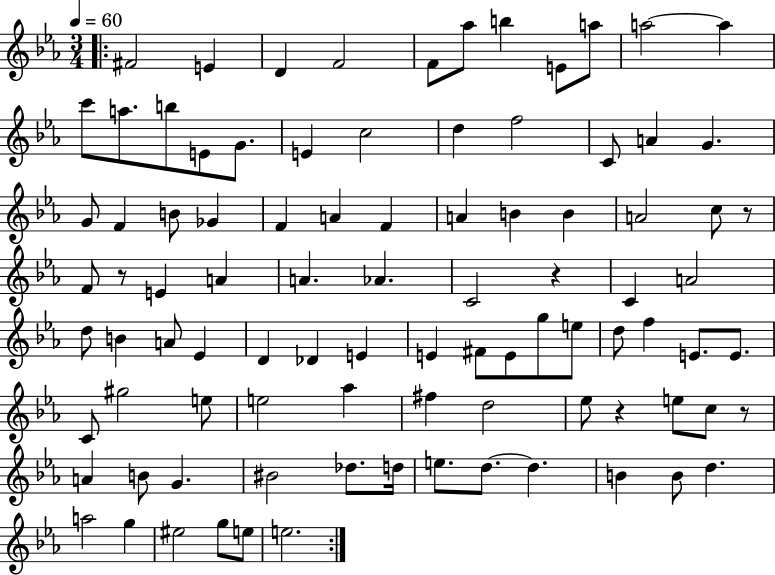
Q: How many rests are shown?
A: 5